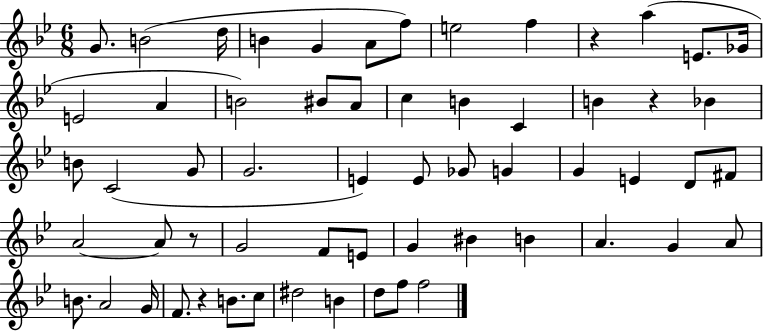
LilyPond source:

{
  \clef treble
  \numericTimeSignature
  \time 6/8
  \key bes \major
  g'8. b'2( d''16 | b'4 g'4 a'8 f''8) | e''2 f''4 | r4 a''4( e'8. ges'16 | \break e'2 a'4 | b'2) bis'8 a'8 | c''4 b'4 c'4 | b'4 r4 bes'4 | \break b'8 c'2( g'8 | g'2. | e'4) e'8 ges'8 g'4 | g'4 e'4 d'8 fis'8 | \break a'2~ a'8 r8 | g'2 f'8 e'8 | g'4 bis'4 b'4 | a'4. g'4 a'8 | \break b'8. a'2 g'16 | f'8. r4 b'8. c''8 | dis''2 b'4 | d''8 f''8 f''2 | \break \bar "|."
}